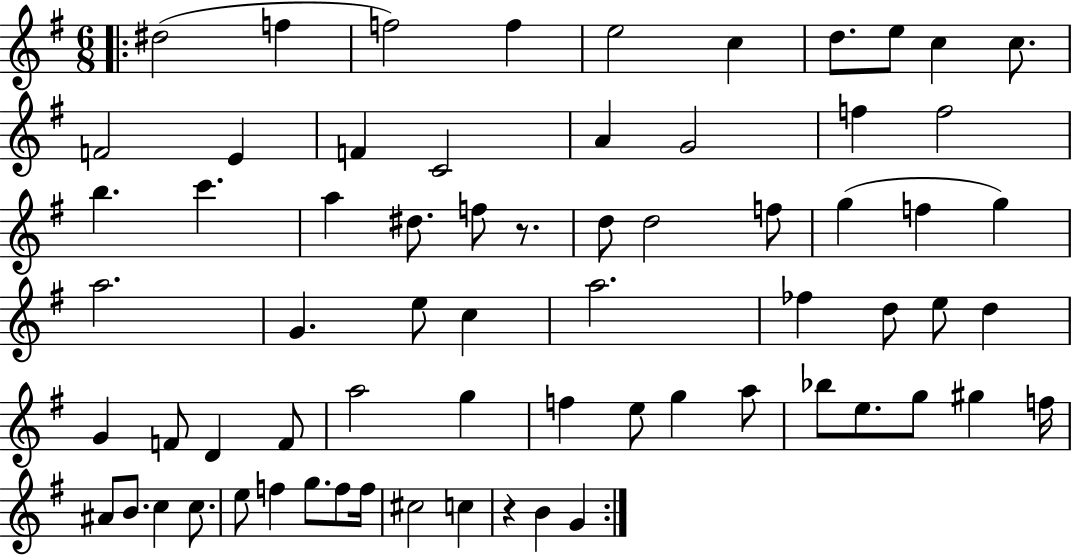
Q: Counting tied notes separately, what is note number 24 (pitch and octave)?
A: D5